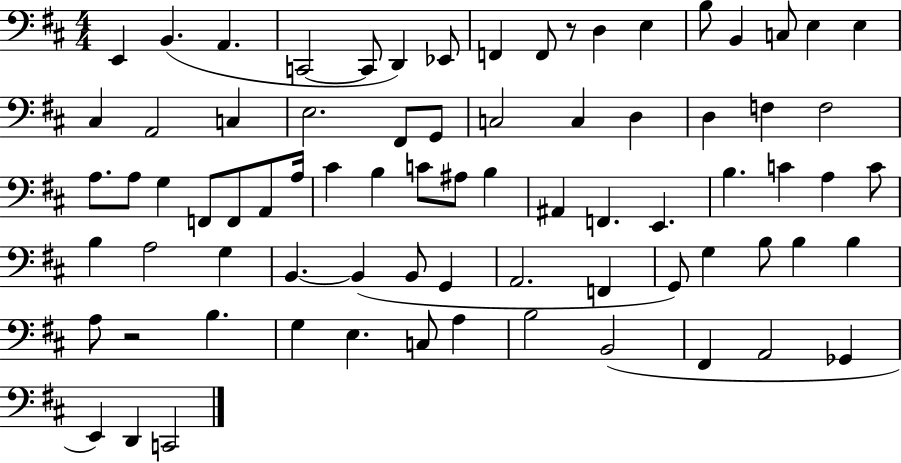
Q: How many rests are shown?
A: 2